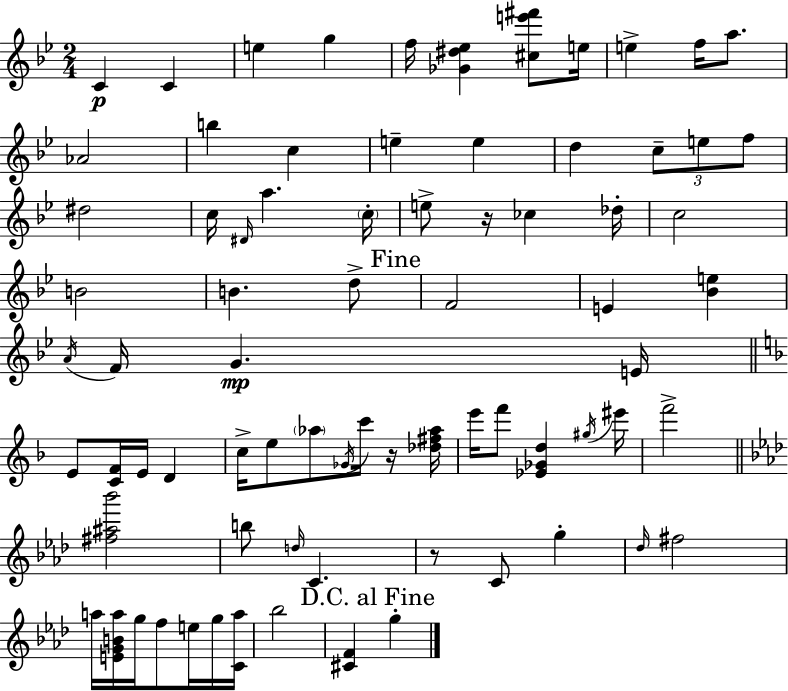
X:1
T:
M:2/4
L:1/8
K:Bb
!p!C2 C2 | =e2 g2 | f/2 [_G^de]2 [^c=e'^f'] =e/2 | !accent!=e2 f/2 a3/2 |
_A4 | =b2 c2 | !tenuto!=e2 =e2 | d2 (3!tenuto!c =e f |
^d4 | c/2 {^D/2} a3 .c/2 | !accent!=e z/2 _c2 ._d/2 | c4 |
=B4 | =B3 !accent!d "^Fine"| F4 | =E2 [B=e]2 |
{/A/2} F/2 !mp!G3 =E/2 ||
K:F
E [CF]/2 E/2 D2 | !accent!c/2 e _a {/_G/2} c'/2 z/2 [_d^f_a]/2 | e'/2 f' [_E_Gd]2 {/^g/2} ^e'/2 | !accent!f'4 ||
K:Fm
[^f^ab']4 | =b {=d/2} C3 | z C .g2 | {d/2} ^f4 |
=a/2 [=EG=B=a]/2 g/2 f =e/2 g/2 [C=a]/2 | b4 | [^CF]2 .g2 "^D.C. al Fine"|]